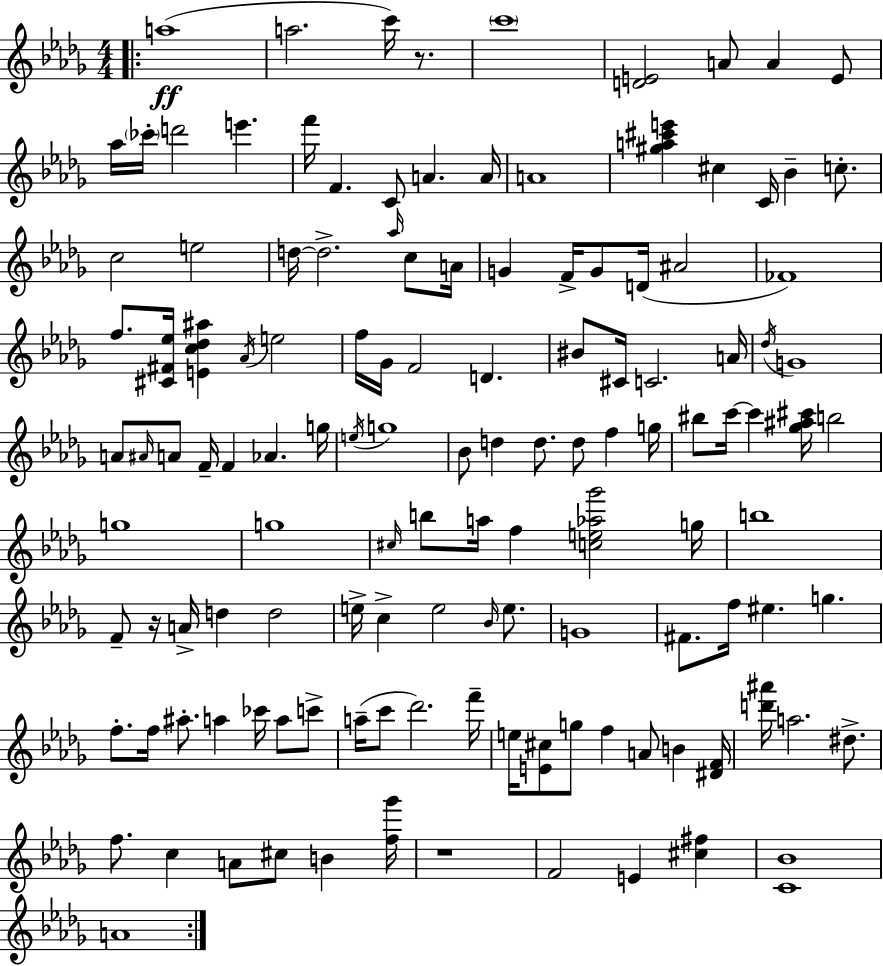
A5/w A5/h. C6/s R/e. C6/w [D4,E4]/h A4/e A4/q E4/e Ab5/s Cb6/s D6/h E6/q. F6/s F4/q. C4/e A4/q. A4/s A4/w [G#5,A5,C#6,E6]/q C#5/q C4/s Bb4/q C5/e. C5/h E5/h D5/s D5/h. {Ab5/s} C5/e A4/s G4/q F4/s G4/e D4/s A#4/h Fb4/w F5/e. [C#4,F#4,Eb5]/s [E4,C5,Db5,A#5]/q {Ab4/s} E5/h F5/s Gb4/s F4/h D4/q. B#4/e C#4/s C4/h. A4/s {Db5/s} G4/w A4/e {A#4/s} A4/e F4/s F4/q Ab4/q. G5/s {E5/s} G5/w Bb4/e D5/q D5/e. D5/e F5/q G5/s B#5/e C6/s C6/q [Gb5,A#5,C#6]/s B5/h G5/w G5/w {C#5/s} B5/e A5/s F5/q [C5,E5,Ab5,Gb6]/h G5/s B5/w F4/e R/s A4/s D5/q D5/h E5/s C5/q E5/h {Bb4/s} E5/e. G4/w F#4/e. F5/s E#5/q. G5/q. F5/e. F5/s A#5/e. A5/q Cb6/s A5/e C6/e A5/s C6/e Db6/h. F6/s E5/s [E4,C#5]/e G5/e F5/q A4/e B4/q [D#4,F4]/s [D6,A#6]/s A5/h. D#5/e. F5/e. C5/q A4/e C#5/e B4/q [F5,Gb6]/s R/w F4/h E4/q [C#5,F#5]/q [C4,Bb4]/w A4/w